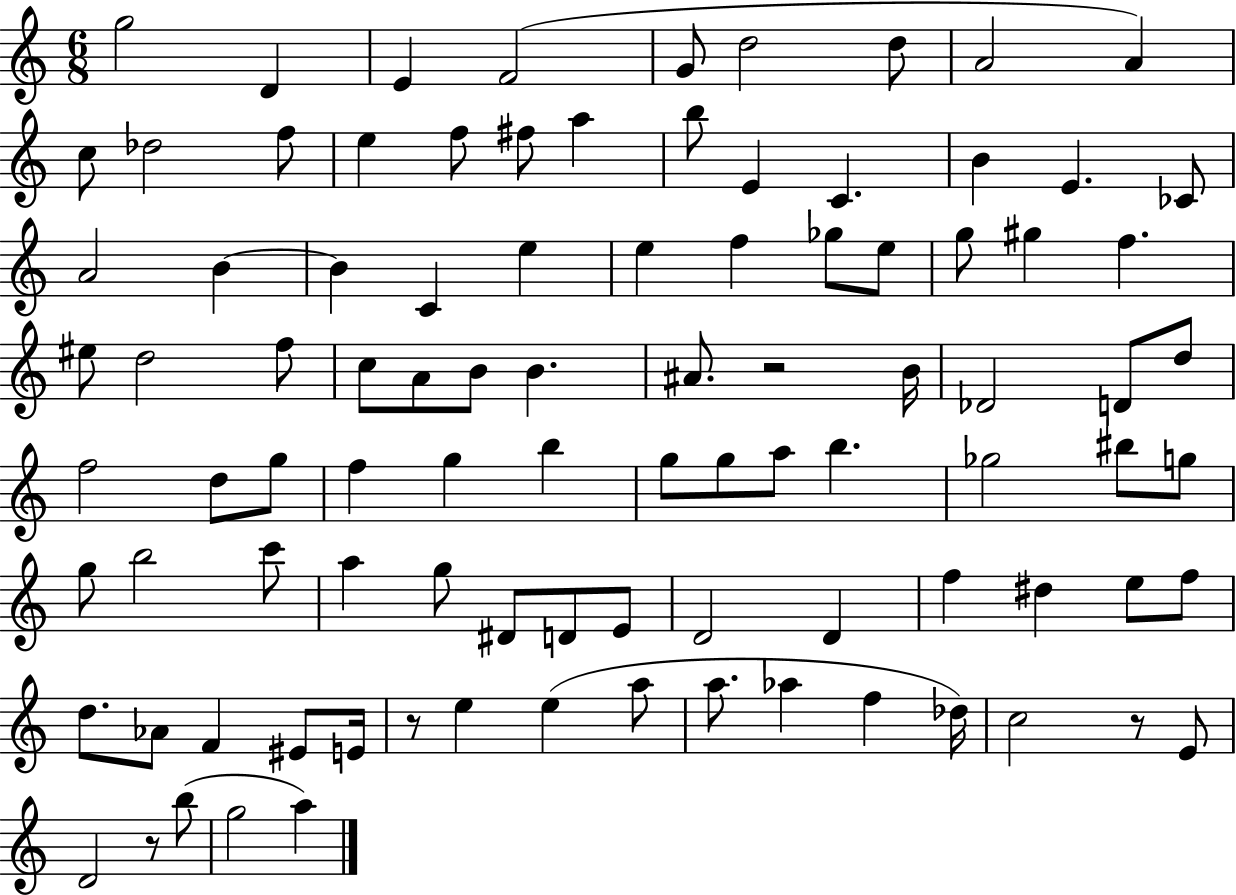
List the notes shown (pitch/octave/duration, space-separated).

G5/h D4/q E4/q F4/h G4/e D5/h D5/e A4/h A4/q C5/e Db5/h F5/e E5/q F5/e F#5/e A5/q B5/e E4/q C4/q. B4/q E4/q. Cb4/e A4/h B4/q B4/q C4/q E5/q E5/q F5/q Gb5/e E5/e G5/e G#5/q F5/q. E#5/e D5/h F5/e C5/e A4/e B4/e B4/q. A#4/e. R/h B4/s Db4/h D4/e D5/e F5/h D5/e G5/e F5/q G5/q B5/q G5/e G5/e A5/e B5/q. Gb5/h B#5/e G5/e G5/e B5/h C6/e A5/q G5/e D#4/e D4/e E4/e D4/h D4/q F5/q D#5/q E5/e F5/e D5/e. Ab4/e F4/q E#4/e E4/s R/e E5/q E5/q A5/e A5/e. Ab5/q F5/q Db5/s C5/h R/e E4/e D4/h R/e B5/e G5/h A5/q